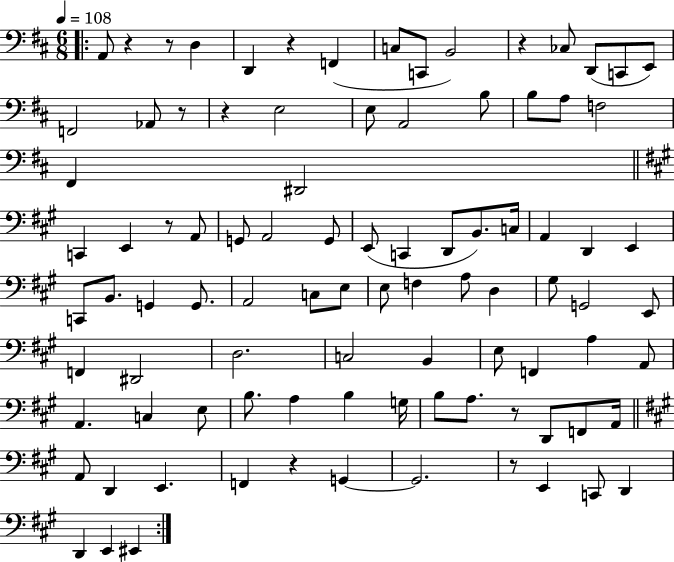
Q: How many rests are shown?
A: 10